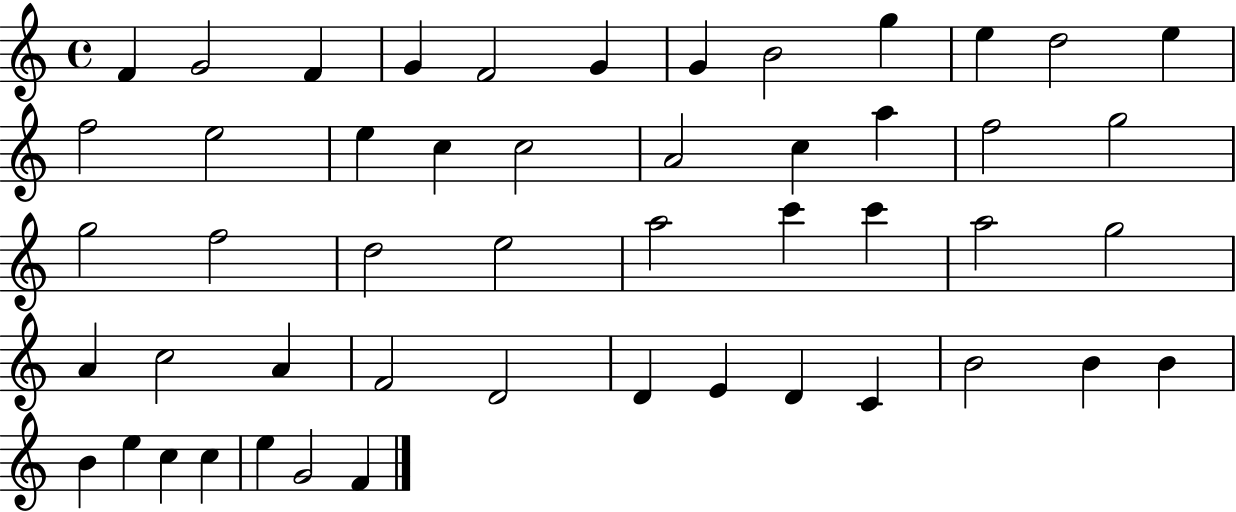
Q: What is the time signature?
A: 4/4